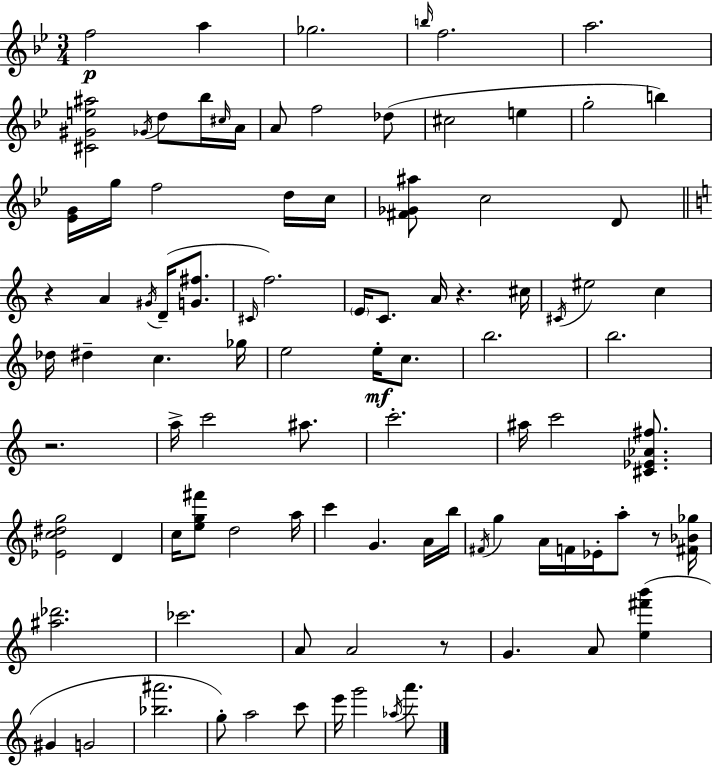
{
  \clef treble
  \numericTimeSignature
  \time 3/4
  \key bes \major
  f''2\p a''4 | ges''2. | \grace { b''16 } f''2. | a''2. | \break <cis' gis' e'' ais''>2 \acciaccatura { ges'16 } d''8 bes''16 \grace { cis''16 } a'16 | a'8 f''2 des''8( | cis''2 e''4 | g''2-. b''4) | \break <ees' g'>16 g''16 f''2 d''16 c''16 | <fis' ges' ais''>8 c''2 d'8 | \bar "||" \break \key c \major r4 a'4 \acciaccatura { gis'16 }( d'16-- <g' fis''>8. | \grace { cis'16 }) f''2. | \parenthesize e'16 c'8. a'16 r4. cis''16 | \acciaccatura { cis'16 } eis''2 c''4 | \break des''16 dis''4-- c''4. ges''16 | e''2 e''16-.\mf c''8. | b''2. | b''2. | \break r2. | a''16-> c'''2 ais''8. | c'''2.-. | ais''16 c'''2 <cis' ees' aes' fis''>8. | \break <ees' c'' dis'' g''>2 d'4 | c''16 <e'' g'' fis'''>8 d''2 a''16 | c'''4 g'4. a'16 b''16 | \acciaccatura { fis'16 } g''4 a'16 f'16 ees'16-. a''8-. r8 <fis' bes' ges''>16 | \break <ais'' des'''>2. | ces'''2. | a'8 a'2 r8 | g'4. a'8 <e'' fis''' b'''>4( | \break gis'4 g'2 | <bes'' ais'''>2. | g''8-.) a''2 c'''8 | e'''16 g'''2 \acciaccatura { aes''16 } a'''8. | \break \bar "|."
}